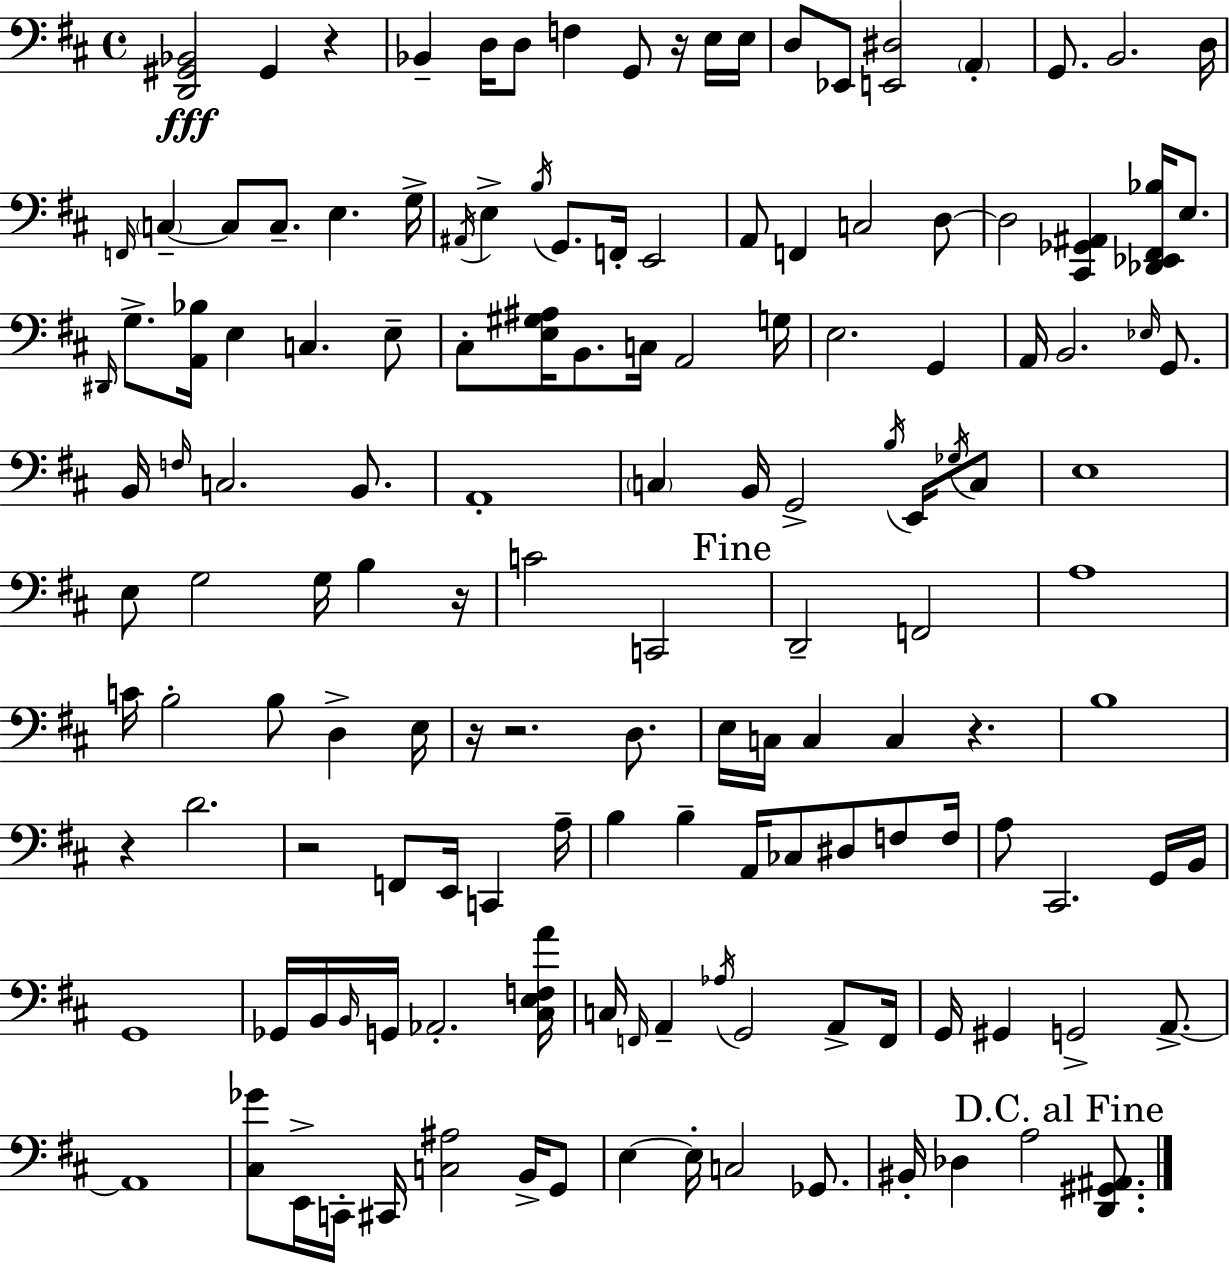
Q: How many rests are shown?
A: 8